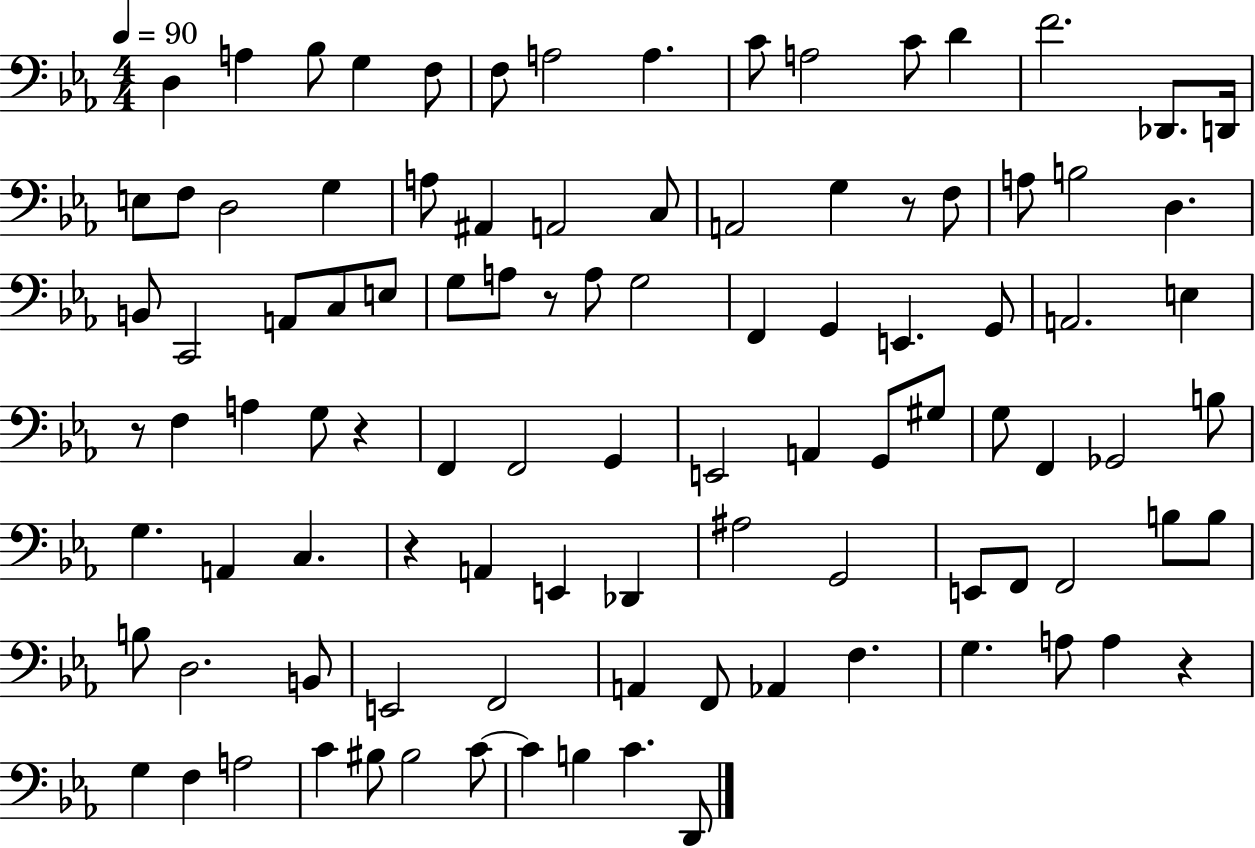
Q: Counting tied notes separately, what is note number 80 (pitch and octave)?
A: F3